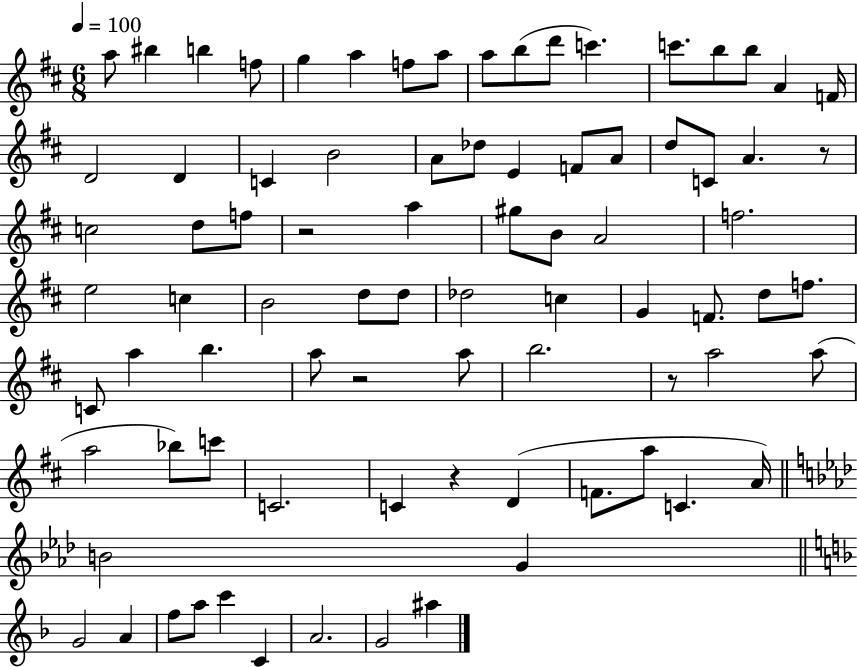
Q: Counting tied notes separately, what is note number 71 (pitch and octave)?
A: F5